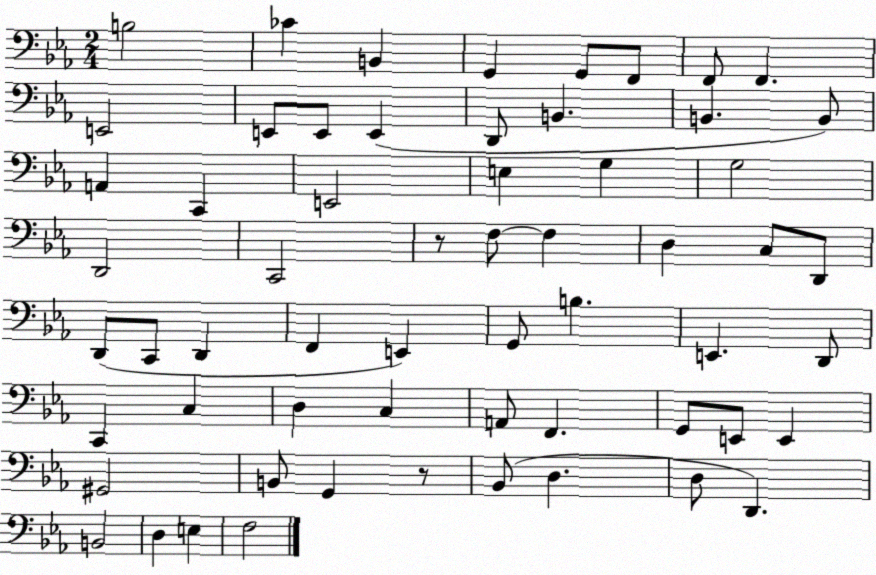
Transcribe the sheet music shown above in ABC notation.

X:1
T:
M:2/4
L:1/8
K:Eb clef=bass
=B,4 | _C2 =B,,2 | G,,2 G,, F,, | F,, F,,3 |
=E,,4 | =E,, =E,, (=E,,2 | D,, =B,,3 | =B,,3 =B,,) |
=A,,2 C,,2 | =E,,4 | =E,2 G,2 | G,4 |
D,,4 | C,,4 | z F,- F,2 | D,2 C, D,, |
(D,, C,, D,,2 | F,,2 =E,,2) | G,, =B,3 | =E,,3 D,, |
C,,2 C,2 | D,2 C,2 | =A,, F,,3 | G,, =E,, =E,,2 |
^G,,4 | =B,, G,,2 z | (B,, D,3 | D, D,,3) |
=B,,4 | D,2 =E,2 | F,4 |]